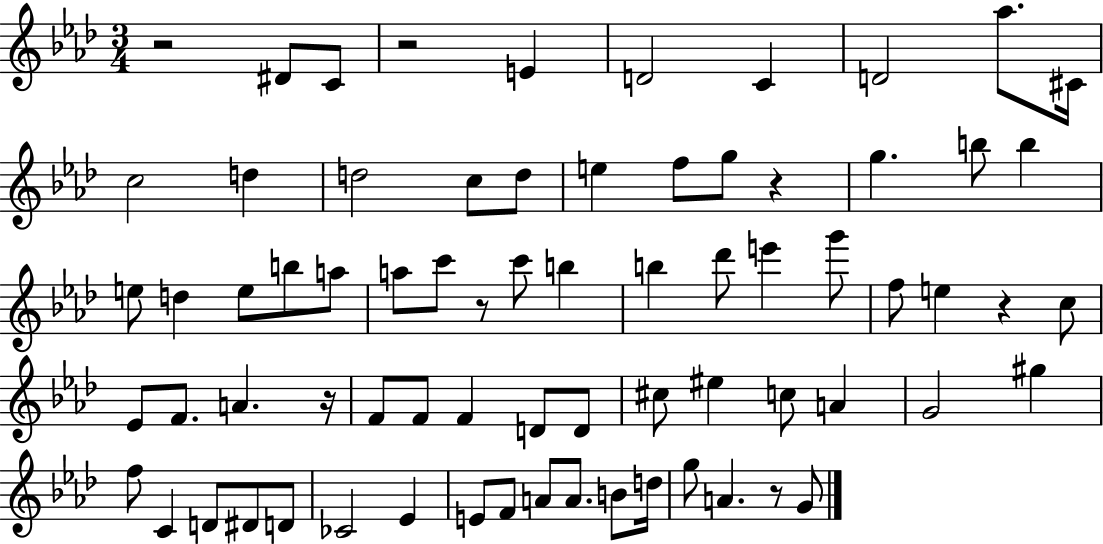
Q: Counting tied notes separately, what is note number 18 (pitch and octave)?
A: B5